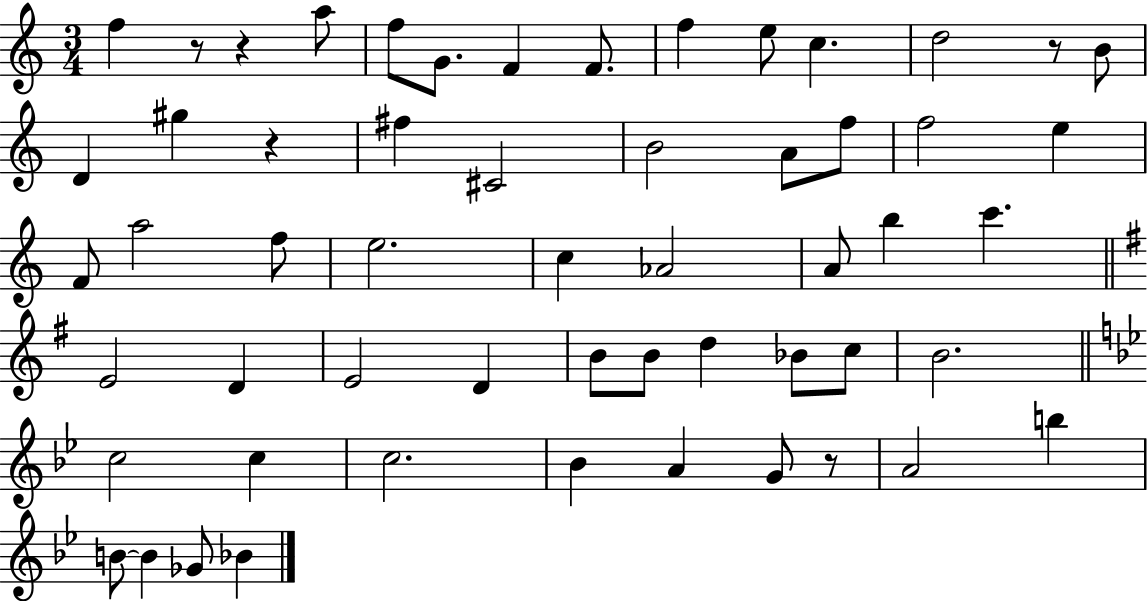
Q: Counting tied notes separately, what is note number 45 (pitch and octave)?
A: G4